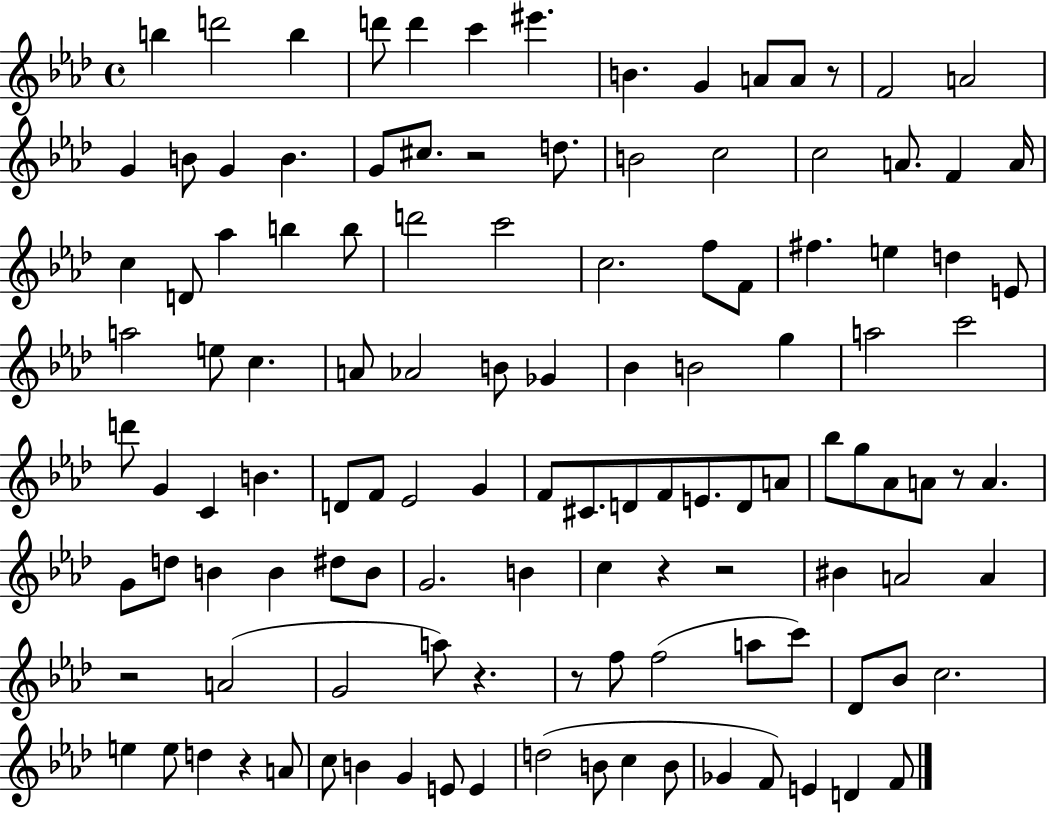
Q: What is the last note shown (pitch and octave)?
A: F4